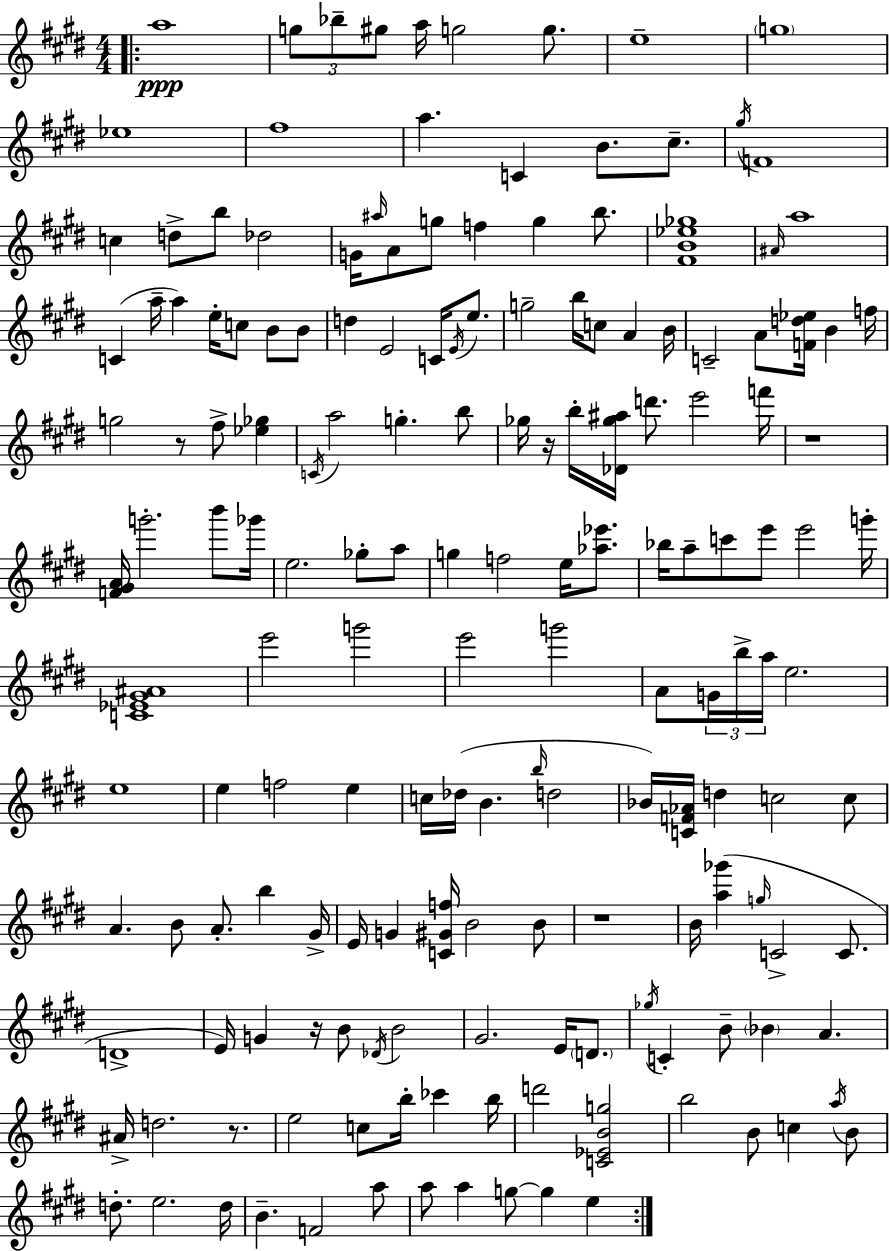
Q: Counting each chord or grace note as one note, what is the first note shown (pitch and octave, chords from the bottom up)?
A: A5